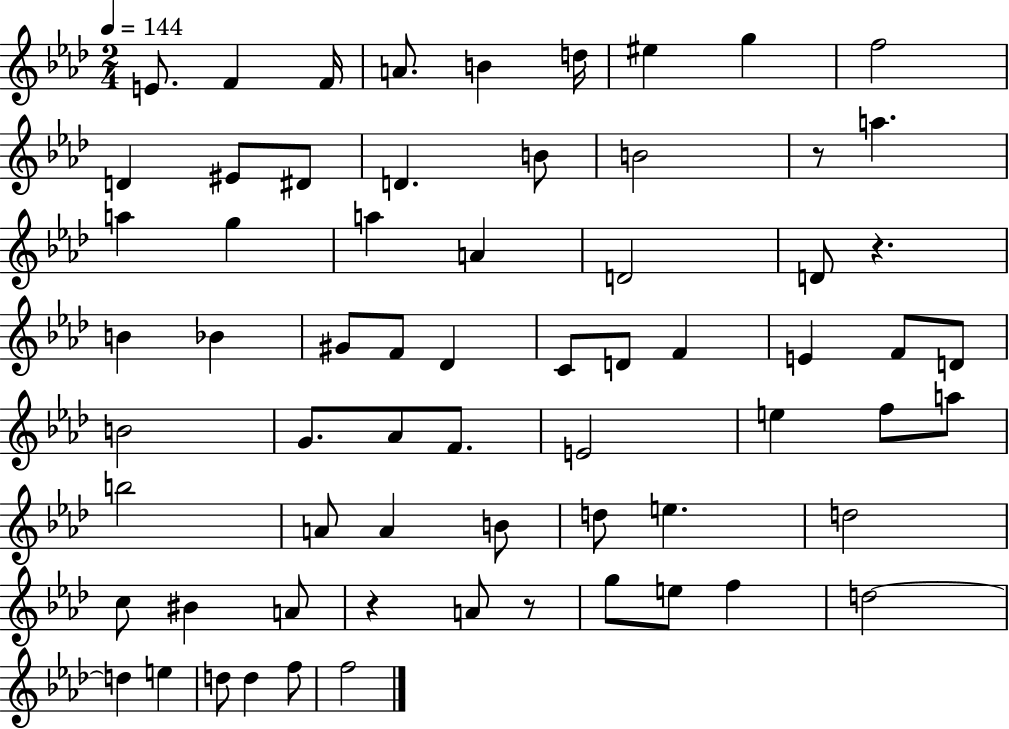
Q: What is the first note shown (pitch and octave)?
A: E4